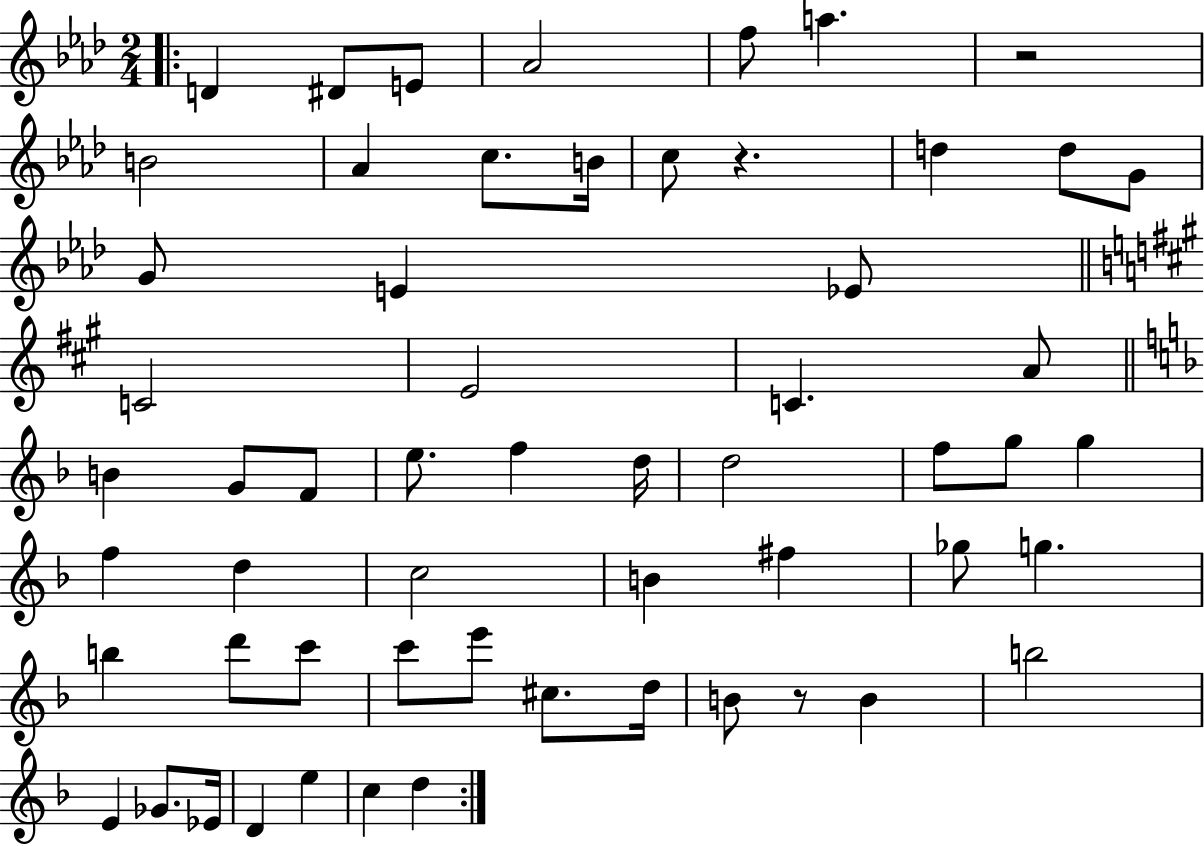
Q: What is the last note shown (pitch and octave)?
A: D5